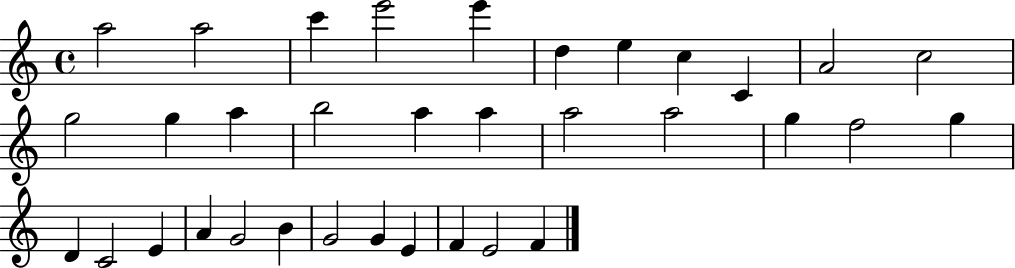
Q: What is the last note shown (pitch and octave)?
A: F4